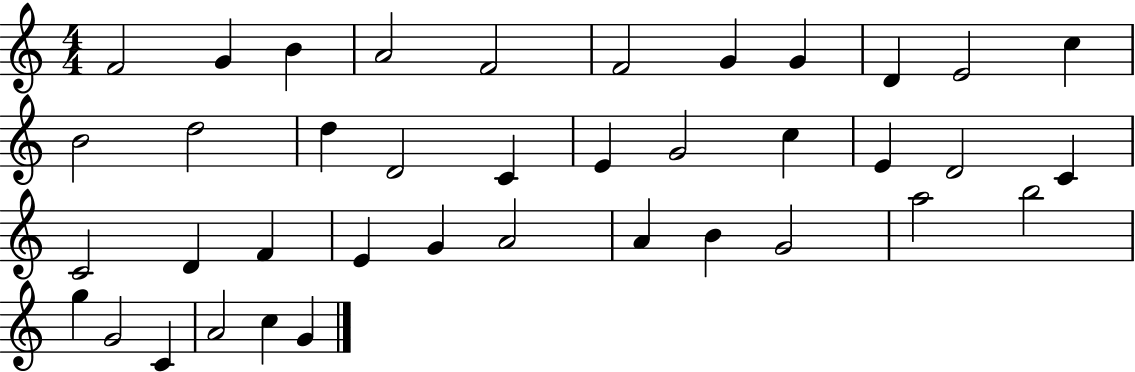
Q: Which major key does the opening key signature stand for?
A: C major